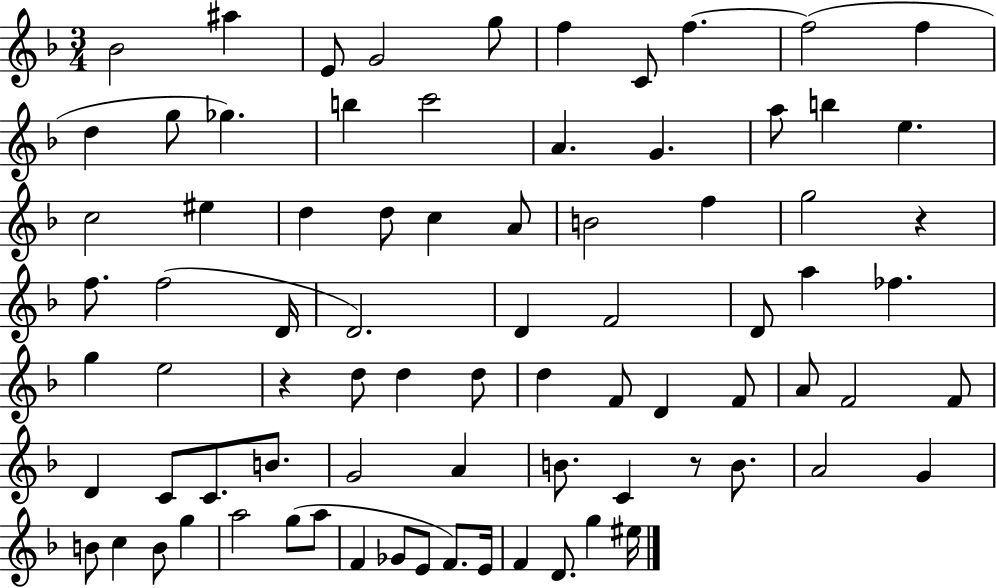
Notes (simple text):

Bb4/h A#5/q E4/e G4/h G5/e F5/q C4/e F5/q. F5/h F5/q D5/q G5/e Gb5/q. B5/q C6/h A4/q. G4/q. A5/e B5/q E5/q. C5/h E#5/q D5/q D5/e C5/q A4/e B4/h F5/q G5/h R/q F5/e. F5/h D4/s D4/h. D4/q F4/h D4/e A5/q Fb5/q. G5/q E5/h R/q D5/e D5/q D5/e D5/q F4/e D4/q F4/e A4/e F4/h F4/e D4/q C4/e C4/e. B4/e. G4/h A4/q B4/e. C4/q R/e B4/e. A4/h G4/q B4/e C5/q B4/e G5/q A5/h G5/e A5/e F4/q Gb4/e E4/e F4/e. E4/s F4/q D4/e. G5/q E#5/s